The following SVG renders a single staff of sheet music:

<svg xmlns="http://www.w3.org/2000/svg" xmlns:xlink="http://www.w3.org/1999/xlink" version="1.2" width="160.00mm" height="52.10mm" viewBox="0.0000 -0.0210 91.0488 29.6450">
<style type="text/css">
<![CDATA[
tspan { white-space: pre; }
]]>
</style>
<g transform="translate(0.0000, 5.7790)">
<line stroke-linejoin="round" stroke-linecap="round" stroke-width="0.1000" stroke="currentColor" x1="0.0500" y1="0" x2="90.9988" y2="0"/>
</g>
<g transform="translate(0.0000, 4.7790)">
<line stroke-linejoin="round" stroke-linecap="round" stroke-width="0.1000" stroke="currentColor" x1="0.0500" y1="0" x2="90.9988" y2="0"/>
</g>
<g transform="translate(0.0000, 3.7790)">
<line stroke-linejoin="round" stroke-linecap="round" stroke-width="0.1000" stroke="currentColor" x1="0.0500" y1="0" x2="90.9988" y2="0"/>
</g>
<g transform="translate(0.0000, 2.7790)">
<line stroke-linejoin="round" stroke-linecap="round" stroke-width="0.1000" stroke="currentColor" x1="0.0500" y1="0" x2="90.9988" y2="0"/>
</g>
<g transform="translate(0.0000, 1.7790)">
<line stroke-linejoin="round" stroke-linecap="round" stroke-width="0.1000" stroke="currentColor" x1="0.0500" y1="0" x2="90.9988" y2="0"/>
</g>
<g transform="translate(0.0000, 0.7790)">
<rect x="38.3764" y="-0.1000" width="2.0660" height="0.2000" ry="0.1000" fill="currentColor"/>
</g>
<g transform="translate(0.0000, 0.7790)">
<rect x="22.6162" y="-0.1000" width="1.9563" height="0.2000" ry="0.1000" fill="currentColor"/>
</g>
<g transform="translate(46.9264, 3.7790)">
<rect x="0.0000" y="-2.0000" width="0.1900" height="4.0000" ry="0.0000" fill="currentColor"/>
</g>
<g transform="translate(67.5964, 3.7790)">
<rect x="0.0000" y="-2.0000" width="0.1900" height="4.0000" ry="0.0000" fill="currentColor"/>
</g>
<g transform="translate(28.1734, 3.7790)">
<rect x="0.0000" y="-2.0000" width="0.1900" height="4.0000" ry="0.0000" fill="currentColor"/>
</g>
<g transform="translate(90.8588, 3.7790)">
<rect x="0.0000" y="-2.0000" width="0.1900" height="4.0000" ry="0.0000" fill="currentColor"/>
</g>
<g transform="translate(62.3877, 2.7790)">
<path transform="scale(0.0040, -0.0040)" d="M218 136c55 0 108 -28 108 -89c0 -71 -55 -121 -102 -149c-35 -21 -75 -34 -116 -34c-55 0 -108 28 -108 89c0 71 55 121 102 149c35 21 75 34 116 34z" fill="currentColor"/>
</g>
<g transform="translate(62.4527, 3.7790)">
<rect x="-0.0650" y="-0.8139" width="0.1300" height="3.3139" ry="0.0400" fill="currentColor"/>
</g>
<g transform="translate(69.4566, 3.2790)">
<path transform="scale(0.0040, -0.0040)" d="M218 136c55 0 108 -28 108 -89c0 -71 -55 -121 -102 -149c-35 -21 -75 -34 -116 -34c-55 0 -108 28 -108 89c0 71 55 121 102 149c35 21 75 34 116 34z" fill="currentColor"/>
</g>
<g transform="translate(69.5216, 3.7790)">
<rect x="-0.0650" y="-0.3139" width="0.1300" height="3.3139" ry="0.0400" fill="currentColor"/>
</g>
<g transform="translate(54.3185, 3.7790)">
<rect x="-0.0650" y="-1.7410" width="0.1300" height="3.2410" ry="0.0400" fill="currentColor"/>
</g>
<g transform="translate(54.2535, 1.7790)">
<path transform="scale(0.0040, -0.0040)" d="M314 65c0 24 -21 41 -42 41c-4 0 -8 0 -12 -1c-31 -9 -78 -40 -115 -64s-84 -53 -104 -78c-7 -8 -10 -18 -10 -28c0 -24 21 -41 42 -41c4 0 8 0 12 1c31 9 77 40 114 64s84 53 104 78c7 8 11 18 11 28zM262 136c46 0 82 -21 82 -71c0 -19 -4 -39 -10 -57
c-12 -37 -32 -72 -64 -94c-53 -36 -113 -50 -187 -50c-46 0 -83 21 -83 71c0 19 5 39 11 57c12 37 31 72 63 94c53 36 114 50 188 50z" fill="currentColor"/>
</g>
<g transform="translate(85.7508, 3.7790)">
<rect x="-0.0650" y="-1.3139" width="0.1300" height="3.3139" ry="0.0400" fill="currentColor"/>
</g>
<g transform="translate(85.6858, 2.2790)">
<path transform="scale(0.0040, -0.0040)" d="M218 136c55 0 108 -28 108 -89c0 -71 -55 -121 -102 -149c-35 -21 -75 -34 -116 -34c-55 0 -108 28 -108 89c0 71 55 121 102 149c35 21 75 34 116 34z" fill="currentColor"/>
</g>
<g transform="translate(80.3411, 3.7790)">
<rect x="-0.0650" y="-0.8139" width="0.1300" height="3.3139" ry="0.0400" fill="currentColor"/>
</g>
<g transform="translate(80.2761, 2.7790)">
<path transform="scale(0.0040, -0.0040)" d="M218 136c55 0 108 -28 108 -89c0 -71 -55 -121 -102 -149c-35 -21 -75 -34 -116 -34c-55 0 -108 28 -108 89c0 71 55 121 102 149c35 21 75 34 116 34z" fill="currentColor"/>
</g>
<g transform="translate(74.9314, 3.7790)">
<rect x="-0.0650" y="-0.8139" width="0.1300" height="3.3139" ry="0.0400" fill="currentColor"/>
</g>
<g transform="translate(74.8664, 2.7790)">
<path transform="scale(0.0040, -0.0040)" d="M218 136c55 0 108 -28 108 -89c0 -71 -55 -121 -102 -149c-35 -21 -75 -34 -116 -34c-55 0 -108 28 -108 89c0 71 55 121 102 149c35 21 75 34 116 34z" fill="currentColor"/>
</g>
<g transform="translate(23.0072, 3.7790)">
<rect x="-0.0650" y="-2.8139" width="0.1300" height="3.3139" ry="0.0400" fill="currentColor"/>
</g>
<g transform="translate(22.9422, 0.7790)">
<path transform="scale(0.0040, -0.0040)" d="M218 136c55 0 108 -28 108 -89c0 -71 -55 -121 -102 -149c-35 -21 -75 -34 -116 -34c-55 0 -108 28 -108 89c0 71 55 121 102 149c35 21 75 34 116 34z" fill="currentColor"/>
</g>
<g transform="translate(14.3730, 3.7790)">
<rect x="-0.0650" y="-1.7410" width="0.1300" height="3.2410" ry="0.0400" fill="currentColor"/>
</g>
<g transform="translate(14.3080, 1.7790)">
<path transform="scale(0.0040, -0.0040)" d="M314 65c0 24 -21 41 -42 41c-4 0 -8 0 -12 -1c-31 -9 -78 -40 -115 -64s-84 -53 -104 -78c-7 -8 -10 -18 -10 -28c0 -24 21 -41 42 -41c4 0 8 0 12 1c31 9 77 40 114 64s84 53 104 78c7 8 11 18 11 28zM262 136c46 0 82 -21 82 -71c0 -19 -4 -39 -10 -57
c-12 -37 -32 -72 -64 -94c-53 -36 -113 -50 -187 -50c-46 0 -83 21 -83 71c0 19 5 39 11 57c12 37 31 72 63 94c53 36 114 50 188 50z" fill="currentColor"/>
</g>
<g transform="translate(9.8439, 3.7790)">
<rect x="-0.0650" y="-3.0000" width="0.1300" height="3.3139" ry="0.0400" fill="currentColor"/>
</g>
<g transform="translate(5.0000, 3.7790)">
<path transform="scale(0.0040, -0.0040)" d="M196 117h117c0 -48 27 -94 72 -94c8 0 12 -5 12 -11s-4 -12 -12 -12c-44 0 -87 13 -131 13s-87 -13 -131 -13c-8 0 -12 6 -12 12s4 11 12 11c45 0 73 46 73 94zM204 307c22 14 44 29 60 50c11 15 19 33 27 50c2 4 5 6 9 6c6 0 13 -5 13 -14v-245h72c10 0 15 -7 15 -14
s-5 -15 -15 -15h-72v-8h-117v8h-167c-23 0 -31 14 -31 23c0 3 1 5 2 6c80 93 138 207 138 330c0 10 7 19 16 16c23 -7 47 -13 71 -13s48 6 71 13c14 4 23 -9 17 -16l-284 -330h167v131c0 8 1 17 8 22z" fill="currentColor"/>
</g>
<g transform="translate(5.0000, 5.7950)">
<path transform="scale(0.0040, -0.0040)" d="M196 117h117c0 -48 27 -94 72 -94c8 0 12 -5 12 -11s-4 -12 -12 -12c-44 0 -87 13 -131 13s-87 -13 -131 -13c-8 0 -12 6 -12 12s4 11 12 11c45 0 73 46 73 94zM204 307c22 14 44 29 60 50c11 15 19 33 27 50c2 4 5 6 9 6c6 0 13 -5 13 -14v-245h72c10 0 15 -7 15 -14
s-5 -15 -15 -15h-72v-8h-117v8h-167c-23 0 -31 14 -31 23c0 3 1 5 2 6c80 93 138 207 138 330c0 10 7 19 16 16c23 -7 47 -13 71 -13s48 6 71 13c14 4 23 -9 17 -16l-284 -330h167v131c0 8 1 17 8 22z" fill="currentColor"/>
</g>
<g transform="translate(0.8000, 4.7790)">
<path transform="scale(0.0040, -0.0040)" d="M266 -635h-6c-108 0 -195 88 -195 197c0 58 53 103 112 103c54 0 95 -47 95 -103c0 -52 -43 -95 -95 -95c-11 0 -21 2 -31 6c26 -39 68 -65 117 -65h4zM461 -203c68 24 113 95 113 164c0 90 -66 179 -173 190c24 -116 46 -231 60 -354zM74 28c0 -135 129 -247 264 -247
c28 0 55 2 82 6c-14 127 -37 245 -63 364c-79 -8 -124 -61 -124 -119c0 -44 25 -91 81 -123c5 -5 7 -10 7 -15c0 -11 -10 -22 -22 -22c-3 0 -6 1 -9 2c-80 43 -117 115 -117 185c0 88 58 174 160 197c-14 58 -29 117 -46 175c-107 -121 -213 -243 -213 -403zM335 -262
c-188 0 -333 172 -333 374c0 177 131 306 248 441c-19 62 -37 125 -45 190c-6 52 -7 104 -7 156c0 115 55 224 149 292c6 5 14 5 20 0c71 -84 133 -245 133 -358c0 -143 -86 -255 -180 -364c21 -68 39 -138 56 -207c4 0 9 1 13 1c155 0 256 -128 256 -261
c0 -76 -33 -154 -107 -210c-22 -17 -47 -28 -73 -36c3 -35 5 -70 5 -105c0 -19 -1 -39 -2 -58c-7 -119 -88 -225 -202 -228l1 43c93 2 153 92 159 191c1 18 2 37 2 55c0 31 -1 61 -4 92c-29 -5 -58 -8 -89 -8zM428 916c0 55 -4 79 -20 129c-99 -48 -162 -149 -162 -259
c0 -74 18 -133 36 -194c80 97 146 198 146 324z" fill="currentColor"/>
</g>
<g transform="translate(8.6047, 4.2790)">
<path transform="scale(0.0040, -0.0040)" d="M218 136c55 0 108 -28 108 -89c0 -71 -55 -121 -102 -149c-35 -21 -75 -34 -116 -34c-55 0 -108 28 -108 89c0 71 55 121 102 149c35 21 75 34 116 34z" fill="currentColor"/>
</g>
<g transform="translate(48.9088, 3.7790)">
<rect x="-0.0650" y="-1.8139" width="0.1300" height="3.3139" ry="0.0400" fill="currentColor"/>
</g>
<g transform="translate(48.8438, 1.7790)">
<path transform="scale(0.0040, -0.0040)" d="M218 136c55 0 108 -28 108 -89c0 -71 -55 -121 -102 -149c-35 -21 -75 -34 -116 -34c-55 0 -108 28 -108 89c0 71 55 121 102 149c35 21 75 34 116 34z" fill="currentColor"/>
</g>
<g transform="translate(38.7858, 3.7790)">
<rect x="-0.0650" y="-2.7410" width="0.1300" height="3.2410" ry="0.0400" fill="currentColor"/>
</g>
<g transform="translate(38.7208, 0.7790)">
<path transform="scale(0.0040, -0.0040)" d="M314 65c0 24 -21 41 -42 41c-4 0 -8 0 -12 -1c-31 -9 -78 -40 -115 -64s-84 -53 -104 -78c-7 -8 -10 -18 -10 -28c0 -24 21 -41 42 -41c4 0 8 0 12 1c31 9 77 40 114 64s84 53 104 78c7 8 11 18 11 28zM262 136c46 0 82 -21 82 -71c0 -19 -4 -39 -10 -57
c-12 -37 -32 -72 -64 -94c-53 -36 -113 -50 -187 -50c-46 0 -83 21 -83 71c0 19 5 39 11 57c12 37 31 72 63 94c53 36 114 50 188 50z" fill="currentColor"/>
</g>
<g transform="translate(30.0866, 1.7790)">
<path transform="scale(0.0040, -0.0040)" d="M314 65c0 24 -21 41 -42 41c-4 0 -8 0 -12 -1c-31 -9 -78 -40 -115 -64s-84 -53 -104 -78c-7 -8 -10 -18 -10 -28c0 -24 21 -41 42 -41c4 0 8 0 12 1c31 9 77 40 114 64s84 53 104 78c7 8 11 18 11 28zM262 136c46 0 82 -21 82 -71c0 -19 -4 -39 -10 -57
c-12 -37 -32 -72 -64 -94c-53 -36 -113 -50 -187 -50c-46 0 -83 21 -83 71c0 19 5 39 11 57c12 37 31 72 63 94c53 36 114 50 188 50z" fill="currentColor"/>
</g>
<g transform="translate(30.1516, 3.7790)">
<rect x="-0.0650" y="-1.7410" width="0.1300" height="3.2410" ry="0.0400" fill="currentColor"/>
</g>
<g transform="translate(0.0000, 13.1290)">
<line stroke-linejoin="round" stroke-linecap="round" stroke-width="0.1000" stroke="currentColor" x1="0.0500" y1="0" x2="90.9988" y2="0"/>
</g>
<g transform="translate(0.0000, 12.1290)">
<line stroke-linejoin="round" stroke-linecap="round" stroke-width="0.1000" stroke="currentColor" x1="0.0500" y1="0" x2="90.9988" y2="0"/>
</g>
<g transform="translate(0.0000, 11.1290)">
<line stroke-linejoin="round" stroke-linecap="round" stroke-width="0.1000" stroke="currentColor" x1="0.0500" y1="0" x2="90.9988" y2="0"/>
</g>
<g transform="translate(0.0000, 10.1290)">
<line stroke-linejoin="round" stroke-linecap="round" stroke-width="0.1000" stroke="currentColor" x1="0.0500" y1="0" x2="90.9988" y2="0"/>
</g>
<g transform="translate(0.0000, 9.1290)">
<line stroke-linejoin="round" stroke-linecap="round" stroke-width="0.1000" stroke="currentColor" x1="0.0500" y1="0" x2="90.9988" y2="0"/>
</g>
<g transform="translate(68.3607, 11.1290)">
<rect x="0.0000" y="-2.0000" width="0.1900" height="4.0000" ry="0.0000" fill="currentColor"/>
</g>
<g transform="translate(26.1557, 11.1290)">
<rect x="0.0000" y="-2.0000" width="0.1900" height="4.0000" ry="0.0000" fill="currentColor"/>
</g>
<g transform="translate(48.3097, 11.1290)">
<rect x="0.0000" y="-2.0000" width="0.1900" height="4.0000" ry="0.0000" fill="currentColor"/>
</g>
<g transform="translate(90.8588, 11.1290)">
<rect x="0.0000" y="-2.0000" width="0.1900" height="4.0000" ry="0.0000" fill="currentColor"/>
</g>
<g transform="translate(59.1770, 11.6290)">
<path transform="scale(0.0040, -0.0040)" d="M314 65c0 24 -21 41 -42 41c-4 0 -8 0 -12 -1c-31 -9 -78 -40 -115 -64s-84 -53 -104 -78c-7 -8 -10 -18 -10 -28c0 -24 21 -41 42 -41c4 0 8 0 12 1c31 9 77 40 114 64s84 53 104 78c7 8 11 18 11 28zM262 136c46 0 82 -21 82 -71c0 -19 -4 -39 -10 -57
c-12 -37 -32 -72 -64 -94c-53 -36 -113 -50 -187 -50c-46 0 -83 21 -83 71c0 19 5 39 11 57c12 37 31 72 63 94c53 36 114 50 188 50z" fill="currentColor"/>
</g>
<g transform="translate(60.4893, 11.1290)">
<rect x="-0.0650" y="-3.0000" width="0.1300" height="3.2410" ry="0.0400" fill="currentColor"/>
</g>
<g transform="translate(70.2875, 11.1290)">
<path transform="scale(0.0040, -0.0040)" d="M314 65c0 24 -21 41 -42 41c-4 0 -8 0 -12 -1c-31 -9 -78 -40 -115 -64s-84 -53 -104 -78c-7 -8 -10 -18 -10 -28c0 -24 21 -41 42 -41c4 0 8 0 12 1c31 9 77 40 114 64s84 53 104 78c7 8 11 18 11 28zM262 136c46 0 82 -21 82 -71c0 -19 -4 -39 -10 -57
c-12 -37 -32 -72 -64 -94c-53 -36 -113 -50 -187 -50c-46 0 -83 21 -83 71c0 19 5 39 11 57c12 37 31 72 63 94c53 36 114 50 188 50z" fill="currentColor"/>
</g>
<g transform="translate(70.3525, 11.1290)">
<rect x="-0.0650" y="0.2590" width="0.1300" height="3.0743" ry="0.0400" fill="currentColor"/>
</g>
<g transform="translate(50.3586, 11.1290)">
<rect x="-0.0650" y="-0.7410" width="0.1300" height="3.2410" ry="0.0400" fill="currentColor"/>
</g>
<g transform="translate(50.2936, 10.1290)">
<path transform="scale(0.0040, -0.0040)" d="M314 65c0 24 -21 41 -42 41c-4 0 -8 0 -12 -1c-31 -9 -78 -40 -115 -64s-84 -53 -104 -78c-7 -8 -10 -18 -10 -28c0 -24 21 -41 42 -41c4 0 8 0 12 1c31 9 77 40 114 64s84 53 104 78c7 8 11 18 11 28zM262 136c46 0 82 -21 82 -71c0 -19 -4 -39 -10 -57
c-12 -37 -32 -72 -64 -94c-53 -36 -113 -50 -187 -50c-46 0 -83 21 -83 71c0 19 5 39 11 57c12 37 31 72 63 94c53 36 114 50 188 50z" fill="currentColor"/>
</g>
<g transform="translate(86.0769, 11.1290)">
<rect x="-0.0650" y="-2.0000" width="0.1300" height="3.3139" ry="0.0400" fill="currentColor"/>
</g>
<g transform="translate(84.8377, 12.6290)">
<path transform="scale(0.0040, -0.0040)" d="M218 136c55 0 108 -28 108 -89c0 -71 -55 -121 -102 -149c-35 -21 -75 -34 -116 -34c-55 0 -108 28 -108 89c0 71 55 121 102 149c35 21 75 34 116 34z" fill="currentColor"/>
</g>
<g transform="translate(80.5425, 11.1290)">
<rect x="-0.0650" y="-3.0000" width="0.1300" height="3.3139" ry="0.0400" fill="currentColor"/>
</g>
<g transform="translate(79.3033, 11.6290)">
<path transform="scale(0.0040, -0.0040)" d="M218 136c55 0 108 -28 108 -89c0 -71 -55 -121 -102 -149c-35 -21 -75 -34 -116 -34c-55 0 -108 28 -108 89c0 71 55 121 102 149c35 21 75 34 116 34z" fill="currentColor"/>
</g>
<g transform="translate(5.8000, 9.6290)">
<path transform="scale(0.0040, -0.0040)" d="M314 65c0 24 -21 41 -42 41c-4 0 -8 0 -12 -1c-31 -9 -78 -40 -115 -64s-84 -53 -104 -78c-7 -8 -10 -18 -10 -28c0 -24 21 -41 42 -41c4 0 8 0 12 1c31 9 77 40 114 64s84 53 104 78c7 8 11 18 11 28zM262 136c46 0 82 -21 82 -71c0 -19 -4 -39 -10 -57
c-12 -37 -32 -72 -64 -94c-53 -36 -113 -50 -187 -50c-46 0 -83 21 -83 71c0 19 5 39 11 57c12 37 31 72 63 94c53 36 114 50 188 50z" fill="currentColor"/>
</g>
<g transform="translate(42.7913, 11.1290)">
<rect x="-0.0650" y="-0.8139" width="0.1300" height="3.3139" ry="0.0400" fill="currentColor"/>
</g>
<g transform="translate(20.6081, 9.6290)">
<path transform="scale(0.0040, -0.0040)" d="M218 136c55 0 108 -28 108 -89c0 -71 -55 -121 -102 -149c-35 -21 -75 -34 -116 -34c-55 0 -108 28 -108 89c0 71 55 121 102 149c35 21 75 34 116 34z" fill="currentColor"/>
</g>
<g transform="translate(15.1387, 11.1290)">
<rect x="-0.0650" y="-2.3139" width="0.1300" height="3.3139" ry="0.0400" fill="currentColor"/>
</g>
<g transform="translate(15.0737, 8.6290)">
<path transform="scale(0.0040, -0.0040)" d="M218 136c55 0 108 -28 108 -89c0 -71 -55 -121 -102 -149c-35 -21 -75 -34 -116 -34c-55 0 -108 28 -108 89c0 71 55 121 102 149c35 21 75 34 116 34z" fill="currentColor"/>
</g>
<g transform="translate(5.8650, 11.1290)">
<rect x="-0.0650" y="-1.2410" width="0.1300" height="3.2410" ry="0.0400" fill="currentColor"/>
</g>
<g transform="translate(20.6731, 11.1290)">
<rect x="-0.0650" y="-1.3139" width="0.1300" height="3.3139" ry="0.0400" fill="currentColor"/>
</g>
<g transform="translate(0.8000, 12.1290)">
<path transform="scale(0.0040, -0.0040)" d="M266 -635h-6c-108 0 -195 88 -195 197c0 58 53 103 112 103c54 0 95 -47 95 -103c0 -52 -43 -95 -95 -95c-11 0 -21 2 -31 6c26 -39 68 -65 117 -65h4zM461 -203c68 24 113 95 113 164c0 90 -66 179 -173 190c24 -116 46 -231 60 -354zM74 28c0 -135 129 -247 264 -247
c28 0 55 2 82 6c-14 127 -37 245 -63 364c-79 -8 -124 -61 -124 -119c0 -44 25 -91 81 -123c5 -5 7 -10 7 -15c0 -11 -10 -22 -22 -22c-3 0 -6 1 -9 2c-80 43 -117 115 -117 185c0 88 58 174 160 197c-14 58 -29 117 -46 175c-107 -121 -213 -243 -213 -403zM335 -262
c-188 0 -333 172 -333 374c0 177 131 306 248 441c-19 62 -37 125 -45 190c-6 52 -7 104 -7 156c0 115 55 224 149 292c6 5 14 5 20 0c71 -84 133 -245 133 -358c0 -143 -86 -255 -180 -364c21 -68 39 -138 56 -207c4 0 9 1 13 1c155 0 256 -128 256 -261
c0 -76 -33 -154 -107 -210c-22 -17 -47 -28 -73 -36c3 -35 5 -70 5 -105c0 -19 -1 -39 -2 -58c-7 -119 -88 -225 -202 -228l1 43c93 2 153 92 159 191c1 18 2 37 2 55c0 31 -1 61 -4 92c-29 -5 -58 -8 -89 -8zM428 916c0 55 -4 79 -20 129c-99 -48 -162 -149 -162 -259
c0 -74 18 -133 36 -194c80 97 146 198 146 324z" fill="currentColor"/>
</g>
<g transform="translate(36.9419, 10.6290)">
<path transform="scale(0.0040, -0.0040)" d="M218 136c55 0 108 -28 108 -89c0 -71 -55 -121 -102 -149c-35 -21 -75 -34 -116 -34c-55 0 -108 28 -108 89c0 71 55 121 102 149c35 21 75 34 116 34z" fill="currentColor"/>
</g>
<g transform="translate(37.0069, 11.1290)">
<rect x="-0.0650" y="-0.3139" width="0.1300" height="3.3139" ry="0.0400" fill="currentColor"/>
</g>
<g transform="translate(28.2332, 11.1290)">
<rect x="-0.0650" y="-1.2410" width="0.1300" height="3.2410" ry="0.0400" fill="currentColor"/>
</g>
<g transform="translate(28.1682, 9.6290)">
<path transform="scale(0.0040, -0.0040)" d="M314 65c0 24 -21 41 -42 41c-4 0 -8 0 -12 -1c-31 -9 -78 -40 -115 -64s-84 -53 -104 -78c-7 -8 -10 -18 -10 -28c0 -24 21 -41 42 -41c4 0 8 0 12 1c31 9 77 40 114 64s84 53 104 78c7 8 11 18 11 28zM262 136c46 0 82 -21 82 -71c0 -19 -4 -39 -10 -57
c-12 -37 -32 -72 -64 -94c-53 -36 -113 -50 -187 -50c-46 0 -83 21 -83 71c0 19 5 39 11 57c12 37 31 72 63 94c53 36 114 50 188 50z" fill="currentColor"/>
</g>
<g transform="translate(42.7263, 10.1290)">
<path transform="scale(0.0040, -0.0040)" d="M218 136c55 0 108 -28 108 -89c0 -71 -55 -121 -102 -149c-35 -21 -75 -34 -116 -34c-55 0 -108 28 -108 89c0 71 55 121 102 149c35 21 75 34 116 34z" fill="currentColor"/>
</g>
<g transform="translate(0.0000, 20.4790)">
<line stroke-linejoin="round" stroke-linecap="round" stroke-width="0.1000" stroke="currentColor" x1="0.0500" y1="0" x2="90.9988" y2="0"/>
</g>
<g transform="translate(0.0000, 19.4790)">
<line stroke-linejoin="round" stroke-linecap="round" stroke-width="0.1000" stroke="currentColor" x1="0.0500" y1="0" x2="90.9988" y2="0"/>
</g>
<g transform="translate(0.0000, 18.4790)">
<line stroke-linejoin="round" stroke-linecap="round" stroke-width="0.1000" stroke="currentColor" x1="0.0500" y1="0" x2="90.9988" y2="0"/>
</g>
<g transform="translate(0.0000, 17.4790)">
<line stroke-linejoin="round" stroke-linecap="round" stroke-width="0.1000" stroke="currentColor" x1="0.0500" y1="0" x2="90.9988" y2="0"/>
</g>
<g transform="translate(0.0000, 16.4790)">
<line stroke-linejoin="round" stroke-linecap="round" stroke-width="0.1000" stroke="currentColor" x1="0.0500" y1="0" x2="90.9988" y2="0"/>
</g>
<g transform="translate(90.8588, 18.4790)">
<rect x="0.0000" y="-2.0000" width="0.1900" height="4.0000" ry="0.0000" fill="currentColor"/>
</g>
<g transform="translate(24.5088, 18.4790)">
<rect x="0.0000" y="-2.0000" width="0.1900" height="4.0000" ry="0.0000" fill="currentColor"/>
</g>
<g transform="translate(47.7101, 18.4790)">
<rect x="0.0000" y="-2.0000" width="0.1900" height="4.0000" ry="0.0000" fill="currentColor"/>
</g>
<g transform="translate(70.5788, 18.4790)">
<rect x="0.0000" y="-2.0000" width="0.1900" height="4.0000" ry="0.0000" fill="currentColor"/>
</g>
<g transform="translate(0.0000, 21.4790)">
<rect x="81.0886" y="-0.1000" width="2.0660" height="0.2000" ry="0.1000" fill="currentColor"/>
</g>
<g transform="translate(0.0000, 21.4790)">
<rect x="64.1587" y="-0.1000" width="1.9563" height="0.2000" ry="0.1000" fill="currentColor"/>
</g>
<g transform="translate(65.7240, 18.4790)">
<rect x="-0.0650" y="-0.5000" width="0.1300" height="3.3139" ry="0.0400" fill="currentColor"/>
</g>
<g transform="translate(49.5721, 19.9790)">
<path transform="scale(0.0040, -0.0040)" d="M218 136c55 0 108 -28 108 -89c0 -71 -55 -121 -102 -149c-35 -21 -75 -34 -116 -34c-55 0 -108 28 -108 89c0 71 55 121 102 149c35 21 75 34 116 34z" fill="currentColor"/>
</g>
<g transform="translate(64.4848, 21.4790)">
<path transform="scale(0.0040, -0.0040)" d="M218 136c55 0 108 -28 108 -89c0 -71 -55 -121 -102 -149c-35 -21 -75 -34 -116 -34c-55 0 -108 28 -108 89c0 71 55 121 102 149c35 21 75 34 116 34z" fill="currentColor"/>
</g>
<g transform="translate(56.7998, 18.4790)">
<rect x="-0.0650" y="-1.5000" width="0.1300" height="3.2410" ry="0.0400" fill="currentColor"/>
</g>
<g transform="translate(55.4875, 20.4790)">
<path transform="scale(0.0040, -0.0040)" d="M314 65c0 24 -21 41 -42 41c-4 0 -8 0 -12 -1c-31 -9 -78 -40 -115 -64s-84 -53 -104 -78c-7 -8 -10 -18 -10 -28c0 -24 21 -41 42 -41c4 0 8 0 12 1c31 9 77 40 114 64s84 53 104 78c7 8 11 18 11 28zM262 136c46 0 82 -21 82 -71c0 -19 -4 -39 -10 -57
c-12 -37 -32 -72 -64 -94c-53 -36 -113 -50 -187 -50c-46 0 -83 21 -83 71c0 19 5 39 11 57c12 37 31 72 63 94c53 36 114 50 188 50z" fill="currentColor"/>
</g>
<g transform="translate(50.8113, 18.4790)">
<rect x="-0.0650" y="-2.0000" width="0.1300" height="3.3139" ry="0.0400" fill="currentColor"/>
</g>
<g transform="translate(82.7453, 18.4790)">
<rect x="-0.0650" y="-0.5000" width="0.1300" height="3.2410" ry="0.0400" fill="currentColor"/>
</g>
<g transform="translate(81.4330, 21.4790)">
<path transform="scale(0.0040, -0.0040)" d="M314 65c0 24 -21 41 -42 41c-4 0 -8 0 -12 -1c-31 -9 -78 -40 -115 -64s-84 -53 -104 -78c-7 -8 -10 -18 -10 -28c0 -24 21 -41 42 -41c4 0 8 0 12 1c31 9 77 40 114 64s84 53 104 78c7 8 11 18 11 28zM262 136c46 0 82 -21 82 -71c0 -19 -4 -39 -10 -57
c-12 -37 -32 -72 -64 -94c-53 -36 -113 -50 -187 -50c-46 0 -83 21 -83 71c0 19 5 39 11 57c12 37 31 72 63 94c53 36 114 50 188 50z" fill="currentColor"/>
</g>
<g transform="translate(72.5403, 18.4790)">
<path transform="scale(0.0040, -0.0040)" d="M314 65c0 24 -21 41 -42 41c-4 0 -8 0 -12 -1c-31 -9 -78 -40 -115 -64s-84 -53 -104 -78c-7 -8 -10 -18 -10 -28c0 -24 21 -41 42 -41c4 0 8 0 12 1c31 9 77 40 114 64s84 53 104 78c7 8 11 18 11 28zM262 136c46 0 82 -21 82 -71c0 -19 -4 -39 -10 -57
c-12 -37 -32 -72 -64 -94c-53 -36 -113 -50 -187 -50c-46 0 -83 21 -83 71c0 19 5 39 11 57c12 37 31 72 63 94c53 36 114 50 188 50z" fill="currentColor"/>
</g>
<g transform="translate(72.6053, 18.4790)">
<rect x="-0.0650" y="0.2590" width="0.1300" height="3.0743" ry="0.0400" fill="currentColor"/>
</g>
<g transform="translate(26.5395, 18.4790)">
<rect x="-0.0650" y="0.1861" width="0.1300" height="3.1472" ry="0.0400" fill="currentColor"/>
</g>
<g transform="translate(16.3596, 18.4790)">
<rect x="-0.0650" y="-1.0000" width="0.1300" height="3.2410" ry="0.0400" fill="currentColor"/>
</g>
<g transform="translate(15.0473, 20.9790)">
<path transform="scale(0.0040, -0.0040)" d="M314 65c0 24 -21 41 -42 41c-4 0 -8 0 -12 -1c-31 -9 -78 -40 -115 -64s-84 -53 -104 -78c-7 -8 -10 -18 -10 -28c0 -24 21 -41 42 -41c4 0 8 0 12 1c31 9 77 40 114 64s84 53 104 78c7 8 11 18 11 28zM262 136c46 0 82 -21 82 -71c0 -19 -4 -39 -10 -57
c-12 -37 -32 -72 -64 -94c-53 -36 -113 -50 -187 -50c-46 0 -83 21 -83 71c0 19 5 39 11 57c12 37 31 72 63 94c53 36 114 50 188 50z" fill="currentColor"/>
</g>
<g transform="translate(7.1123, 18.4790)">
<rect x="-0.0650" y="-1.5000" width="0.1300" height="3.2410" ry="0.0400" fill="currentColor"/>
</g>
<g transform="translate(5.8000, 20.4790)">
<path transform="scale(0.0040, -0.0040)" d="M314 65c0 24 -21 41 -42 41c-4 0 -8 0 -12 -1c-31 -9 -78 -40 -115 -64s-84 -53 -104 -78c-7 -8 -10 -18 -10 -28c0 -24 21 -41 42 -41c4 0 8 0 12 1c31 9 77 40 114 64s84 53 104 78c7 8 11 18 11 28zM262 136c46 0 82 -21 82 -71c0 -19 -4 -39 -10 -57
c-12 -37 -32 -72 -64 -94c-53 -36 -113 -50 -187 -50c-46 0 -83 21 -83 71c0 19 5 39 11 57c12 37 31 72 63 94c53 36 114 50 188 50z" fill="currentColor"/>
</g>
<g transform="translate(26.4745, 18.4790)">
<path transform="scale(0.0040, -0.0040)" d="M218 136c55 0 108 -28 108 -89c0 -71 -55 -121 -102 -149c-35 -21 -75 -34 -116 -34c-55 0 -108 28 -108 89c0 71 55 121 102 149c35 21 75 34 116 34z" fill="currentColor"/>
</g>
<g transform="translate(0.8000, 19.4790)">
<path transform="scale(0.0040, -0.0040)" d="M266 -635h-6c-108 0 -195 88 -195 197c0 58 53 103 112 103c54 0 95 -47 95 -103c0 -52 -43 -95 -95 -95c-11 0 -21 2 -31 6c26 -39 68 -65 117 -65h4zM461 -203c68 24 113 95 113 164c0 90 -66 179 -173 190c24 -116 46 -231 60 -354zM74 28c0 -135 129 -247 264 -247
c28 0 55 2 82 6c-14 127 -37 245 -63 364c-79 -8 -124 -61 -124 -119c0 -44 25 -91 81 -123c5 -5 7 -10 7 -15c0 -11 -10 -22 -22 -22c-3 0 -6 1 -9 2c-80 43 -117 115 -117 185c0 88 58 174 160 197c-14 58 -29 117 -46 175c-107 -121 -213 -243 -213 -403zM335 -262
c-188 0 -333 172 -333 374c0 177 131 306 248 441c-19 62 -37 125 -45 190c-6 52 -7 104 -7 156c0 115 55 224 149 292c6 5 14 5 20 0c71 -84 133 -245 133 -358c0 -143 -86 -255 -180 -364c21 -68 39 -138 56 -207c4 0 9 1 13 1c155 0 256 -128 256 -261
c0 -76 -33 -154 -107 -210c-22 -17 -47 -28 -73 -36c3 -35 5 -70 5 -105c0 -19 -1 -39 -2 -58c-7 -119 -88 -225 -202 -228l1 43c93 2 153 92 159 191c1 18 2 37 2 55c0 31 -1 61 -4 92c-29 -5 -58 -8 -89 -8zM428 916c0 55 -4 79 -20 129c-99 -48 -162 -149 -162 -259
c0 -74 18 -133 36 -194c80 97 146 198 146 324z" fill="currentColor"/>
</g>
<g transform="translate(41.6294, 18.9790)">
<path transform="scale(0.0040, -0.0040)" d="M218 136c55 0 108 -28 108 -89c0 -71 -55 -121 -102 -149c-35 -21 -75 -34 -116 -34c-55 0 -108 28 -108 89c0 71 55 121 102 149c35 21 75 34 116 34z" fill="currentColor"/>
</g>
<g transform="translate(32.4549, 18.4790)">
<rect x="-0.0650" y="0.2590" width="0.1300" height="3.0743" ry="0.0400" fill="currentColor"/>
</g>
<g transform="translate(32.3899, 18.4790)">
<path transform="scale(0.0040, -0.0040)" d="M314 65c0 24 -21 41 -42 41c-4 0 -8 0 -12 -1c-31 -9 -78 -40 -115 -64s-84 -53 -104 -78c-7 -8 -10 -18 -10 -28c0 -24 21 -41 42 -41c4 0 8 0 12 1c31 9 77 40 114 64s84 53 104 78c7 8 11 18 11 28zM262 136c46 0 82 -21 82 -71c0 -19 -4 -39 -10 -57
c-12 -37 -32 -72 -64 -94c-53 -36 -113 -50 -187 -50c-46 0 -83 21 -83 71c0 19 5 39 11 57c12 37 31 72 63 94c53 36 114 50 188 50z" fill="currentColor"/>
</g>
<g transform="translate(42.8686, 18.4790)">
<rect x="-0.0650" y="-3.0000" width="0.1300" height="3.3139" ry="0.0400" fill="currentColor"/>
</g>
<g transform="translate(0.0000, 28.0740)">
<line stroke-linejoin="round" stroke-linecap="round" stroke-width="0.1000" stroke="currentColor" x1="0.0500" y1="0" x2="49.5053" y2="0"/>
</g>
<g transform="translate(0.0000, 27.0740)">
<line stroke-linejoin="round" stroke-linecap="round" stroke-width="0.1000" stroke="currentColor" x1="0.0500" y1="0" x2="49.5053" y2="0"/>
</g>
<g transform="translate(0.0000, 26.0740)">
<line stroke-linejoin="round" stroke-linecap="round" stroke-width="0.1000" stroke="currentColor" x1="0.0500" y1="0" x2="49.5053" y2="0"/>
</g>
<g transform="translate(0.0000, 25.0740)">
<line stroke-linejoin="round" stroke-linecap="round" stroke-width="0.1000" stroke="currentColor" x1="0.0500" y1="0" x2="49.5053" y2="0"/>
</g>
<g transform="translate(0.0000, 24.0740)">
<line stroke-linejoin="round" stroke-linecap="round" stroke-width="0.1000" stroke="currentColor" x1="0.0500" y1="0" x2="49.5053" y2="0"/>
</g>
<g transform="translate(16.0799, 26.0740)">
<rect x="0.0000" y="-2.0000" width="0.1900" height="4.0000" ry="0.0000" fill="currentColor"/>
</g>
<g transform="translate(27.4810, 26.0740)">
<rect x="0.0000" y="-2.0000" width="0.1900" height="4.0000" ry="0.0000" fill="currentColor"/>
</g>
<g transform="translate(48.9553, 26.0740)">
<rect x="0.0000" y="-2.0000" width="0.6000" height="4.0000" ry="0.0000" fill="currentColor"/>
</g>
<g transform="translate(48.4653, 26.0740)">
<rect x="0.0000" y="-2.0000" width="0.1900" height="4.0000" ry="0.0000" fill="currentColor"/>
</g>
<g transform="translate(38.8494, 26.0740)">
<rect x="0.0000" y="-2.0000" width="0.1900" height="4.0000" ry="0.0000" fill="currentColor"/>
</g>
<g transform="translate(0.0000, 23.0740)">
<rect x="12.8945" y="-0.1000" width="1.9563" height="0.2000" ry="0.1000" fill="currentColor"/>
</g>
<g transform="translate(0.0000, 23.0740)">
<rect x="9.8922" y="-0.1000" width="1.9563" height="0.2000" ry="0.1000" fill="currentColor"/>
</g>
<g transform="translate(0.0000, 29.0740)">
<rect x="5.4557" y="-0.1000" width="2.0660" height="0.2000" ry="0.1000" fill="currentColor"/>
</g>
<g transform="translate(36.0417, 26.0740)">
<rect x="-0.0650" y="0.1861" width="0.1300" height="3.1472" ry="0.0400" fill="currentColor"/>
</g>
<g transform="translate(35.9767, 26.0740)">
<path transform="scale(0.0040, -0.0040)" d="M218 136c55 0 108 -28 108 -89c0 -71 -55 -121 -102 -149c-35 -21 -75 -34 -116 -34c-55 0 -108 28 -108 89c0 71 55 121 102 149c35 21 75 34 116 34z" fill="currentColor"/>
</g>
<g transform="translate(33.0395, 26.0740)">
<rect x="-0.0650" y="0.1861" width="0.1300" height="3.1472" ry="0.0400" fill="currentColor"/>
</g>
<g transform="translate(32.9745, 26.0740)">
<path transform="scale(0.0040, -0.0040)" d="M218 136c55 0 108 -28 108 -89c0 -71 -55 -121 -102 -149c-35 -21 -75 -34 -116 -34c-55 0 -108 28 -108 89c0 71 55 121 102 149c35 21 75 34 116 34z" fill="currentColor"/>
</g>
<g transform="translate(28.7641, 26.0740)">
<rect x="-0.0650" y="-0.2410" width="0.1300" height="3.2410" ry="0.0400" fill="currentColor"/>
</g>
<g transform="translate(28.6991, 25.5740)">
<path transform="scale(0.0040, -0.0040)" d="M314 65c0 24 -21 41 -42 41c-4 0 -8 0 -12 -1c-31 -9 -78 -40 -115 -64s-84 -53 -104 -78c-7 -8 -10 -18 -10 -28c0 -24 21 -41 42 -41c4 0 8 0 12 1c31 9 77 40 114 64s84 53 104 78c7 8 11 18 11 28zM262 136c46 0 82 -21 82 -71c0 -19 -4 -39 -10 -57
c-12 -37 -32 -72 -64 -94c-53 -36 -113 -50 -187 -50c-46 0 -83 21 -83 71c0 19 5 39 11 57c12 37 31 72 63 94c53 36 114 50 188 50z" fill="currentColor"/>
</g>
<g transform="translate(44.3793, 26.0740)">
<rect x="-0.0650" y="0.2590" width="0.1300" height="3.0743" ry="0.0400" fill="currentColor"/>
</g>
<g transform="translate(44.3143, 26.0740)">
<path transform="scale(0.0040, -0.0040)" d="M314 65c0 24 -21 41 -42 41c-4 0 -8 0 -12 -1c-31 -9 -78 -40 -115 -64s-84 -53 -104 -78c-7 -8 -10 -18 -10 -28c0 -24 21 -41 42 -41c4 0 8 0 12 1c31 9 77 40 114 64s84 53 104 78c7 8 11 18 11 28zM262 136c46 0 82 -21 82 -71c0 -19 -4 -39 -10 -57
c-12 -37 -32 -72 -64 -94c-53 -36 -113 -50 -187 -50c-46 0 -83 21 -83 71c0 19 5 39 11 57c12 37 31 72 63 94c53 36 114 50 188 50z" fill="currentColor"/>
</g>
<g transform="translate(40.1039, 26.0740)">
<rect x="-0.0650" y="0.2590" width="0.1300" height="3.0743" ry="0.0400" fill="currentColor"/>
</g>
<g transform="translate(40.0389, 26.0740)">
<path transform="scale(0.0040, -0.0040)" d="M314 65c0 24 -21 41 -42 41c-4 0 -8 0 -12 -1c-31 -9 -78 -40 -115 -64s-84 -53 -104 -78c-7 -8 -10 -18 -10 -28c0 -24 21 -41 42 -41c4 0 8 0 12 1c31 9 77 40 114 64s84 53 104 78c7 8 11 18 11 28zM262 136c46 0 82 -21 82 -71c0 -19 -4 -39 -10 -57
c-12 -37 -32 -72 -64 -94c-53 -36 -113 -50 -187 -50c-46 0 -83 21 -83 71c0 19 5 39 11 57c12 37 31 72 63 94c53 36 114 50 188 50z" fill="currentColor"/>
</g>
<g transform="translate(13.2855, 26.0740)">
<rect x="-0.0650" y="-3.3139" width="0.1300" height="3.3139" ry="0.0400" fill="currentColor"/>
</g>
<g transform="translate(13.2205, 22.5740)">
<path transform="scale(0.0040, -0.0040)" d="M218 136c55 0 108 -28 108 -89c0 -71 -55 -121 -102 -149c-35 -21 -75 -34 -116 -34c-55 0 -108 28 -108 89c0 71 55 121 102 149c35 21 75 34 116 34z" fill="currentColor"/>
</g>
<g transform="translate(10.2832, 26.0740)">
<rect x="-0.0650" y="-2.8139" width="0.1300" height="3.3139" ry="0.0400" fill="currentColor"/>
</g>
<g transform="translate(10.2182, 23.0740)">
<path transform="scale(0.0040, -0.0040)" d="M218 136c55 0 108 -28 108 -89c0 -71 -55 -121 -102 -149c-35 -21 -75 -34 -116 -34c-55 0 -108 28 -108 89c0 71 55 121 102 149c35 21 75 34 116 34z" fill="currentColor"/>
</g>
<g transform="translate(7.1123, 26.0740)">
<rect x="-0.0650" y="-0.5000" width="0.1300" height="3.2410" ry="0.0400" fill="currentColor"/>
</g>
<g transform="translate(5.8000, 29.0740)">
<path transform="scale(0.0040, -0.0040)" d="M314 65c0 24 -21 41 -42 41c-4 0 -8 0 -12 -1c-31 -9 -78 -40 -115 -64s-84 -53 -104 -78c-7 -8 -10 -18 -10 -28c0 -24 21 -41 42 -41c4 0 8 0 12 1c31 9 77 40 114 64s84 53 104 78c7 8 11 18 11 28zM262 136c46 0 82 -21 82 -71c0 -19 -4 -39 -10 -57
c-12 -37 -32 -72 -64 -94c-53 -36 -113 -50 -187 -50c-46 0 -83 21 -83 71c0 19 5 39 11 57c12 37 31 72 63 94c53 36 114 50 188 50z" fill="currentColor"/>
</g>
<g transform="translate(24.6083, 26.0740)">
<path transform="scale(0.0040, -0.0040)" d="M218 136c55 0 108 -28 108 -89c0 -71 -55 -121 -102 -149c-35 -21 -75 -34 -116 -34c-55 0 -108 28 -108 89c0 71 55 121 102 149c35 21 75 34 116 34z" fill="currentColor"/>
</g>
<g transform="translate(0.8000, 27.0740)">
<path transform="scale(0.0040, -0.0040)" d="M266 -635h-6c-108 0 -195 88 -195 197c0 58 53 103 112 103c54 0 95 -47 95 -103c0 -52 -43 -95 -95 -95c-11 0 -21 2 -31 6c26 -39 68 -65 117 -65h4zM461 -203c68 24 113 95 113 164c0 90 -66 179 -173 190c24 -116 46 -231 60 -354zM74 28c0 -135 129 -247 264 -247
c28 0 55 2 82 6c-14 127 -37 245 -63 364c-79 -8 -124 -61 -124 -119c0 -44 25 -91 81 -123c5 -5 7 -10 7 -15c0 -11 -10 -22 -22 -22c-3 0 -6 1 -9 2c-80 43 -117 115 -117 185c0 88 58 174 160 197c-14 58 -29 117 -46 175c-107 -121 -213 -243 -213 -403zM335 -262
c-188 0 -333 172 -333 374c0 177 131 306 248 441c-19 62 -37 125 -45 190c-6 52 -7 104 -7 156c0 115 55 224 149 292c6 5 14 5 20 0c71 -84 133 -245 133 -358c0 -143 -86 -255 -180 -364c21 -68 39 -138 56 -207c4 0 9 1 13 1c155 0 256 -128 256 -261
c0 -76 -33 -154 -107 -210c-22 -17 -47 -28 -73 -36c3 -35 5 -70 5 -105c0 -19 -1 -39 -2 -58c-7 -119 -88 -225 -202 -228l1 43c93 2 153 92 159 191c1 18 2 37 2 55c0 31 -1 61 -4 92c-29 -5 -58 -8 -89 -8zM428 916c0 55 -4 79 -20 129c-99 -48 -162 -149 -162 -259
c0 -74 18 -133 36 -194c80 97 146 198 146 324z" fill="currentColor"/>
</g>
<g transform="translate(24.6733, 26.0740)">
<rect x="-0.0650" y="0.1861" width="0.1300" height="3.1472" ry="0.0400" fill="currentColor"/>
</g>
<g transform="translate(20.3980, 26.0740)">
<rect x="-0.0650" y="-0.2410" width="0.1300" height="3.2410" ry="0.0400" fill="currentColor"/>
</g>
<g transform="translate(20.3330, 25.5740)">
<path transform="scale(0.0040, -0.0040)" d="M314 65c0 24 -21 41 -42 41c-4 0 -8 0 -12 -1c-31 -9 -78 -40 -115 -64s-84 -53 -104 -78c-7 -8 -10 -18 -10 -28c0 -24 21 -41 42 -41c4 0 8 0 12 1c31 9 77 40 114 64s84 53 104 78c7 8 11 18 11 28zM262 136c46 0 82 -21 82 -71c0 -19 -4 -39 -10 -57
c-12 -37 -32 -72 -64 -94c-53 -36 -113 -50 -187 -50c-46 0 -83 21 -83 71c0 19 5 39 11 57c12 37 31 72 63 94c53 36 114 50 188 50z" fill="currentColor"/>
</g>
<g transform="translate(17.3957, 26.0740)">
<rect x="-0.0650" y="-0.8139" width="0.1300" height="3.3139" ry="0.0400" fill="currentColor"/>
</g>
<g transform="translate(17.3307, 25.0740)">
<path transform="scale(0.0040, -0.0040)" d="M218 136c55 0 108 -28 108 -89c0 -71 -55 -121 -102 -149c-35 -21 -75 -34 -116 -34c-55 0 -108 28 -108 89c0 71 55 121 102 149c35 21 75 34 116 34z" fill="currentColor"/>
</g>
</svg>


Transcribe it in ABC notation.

X:1
T:
M:4/4
L:1/8
K:C
A2 f4 a2 | f4 a4 | f2 f4 d2 | c2 d2 d2 e2 |
e4 g2 e2 | e4 c2 d2 | d4 A4 | B4 A2 F2 |
E4 D4 | B2 B4 A2 | F2 E4 C2 | B4 C4 |
C4 a2 b2 | d2 c4 B2 | c4 B2 B2 | B4 B4 |]